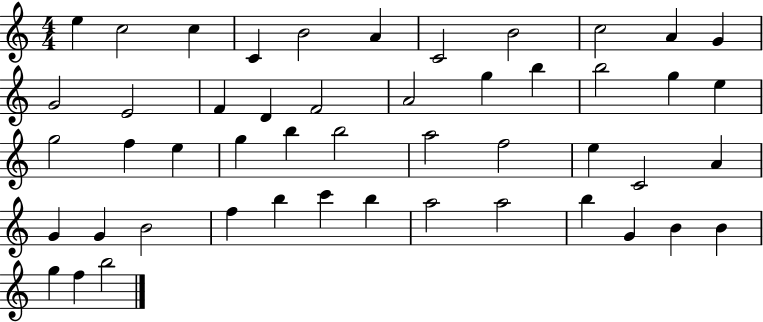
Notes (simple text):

E5/q C5/h C5/q C4/q B4/h A4/q C4/h B4/h C5/h A4/q G4/q G4/h E4/h F4/q D4/q F4/h A4/h G5/q B5/q B5/h G5/q E5/q G5/h F5/q E5/q G5/q B5/q B5/h A5/h F5/h E5/q C4/h A4/q G4/q G4/q B4/h F5/q B5/q C6/q B5/q A5/h A5/h B5/q G4/q B4/q B4/q G5/q F5/q B5/h